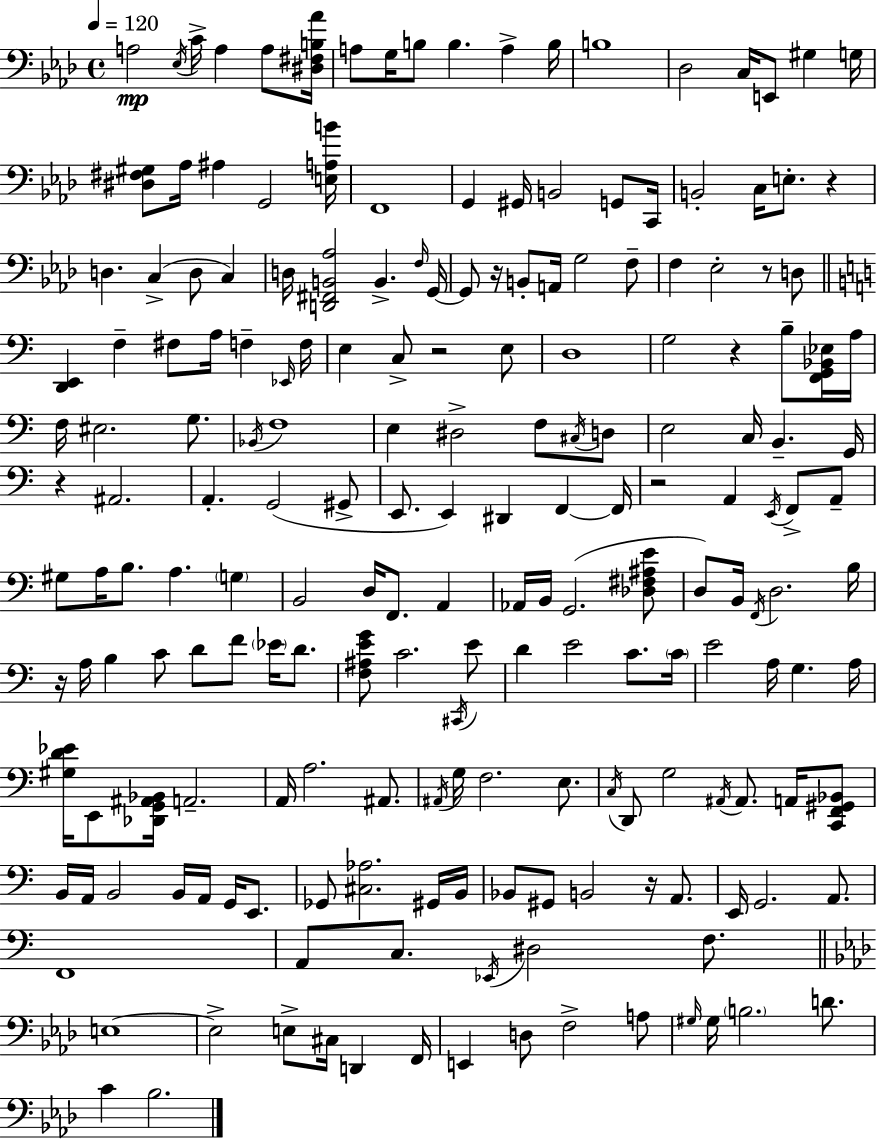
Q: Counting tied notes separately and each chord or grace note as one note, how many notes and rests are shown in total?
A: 195